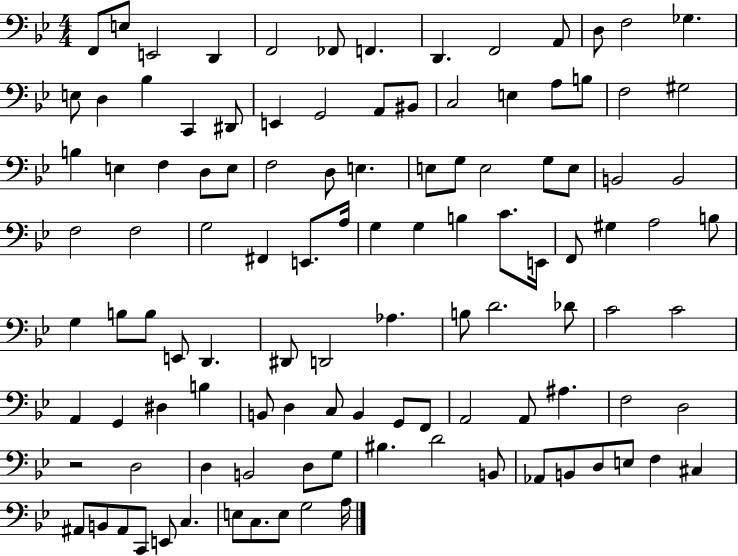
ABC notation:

X:1
T:
M:4/4
L:1/8
K:Bb clef=bass
F,, =E, =E,,4 D,,2 | F,,4 _F,, =F,,3 | D,,3 F,,4 A,, | D, F,4 _G,3 |
=E, D,2 B,2 C,,2 ^D,, | =E,,2 G,,4 A,, ^B,, | C,4 =E,2 A, =B, | F,4 ^G,4 |
=B,2 =E,2 F,2 D, =E, | F,4 D, =E,3 | =E, G, =E,4 G, =E, | =B,,4 =B,,4 |
F,4 F,4 | G,4 ^F,,2 =E,,3/2 A,/2 | G,2 G,2 =B,2 C3/2 =E,,/2 | F,, ^G,2 A,4 =B, |
G,2 =B, =B, =E,, D,,3 | ^D,, =D,,4 _A,3 | =B, D6 _D | C4 C4 |
A,,2 G,,2 ^D,2 =B,2 | =B,, D,2 C, =B,,2 G,, F,, | A,,4 A,, ^A,3 | F,4 D,4 |
z4 D,4 | D,2 =B,,4 D, G, | ^B,3 D4 =B,, | _A,, =B,, D, =E, F,2 ^C,2 |
^A,, =B,, ^A,, C,, =E,, C,3 | =E, C,3/2 =E, G,4 A,/2 |]